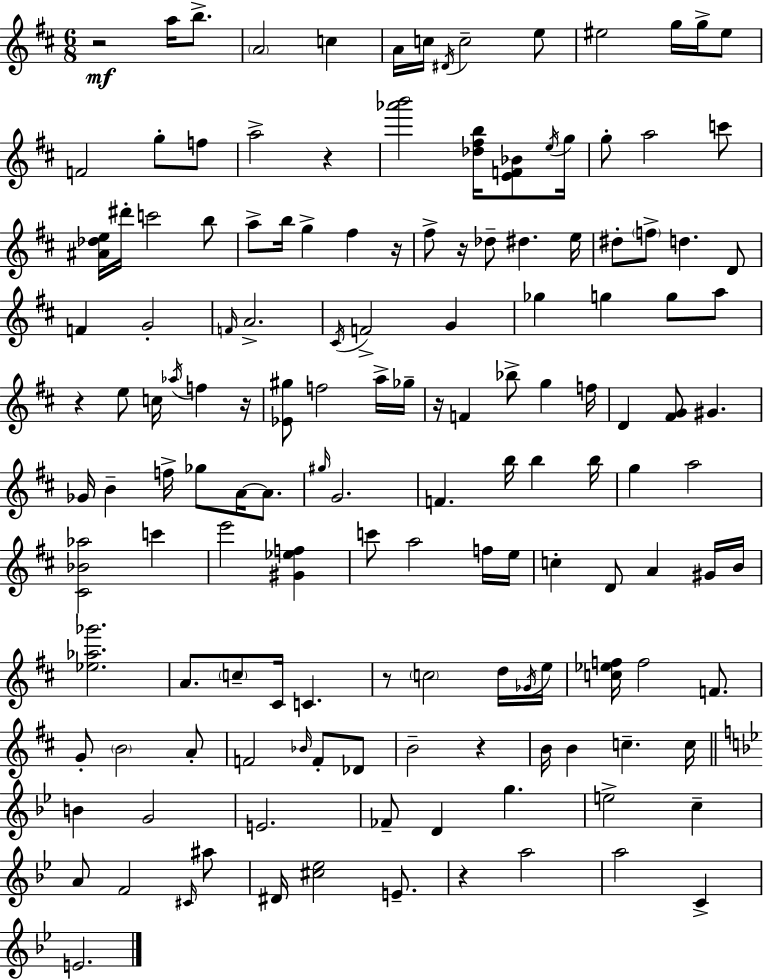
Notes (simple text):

R/h A5/s B5/e. A4/h C5/q A4/s C5/s {D#4/s} C5/h E5/e E#5/h G5/s G5/s E#5/e F4/h G5/e F5/e A5/h R/q [Ab6,B6]/h [Db5,F#5,B5]/s [E4,F4,Bb4]/e {E5/s} G5/s G5/e A5/h C6/e [A#4,Db5,E5]/s D#6/s C6/h B5/e A5/e B5/s G5/q F#5/q R/s F#5/e R/s Db5/e D#5/q. E5/s D#5/e F5/e D5/q. D4/e F4/q G4/h {F4/s} A4/h. {C#4/s} F4/h G4/q Gb5/q G5/q G5/e A5/e R/q E5/e C5/s {Ab5/s} F5/q R/s [Eb4,G#5]/e F5/h A5/s Gb5/s R/s F4/q Bb5/e G5/q F5/s D4/q [F#4,G4]/e G#4/q. Gb4/s B4/q F5/s Gb5/e A4/s A4/e. {G#5/s} G4/h. F4/q. B5/s B5/q B5/s G5/q A5/h [C#4,Bb4,Ab5]/h C6/q E6/h [G#4,Eb5,F5]/q C6/e A5/h F5/s E5/s C5/q D4/e A4/q G#4/s B4/s [Eb5,Ab5,Gb6]/h. A4/e. C5/e C#4/s C4/q. R/e C5/h D5/s {Gb4/s} E5/s [C5,Eb5,F5]/s F5/h F4/e. G4/e B4/h A4/e F4/h {Bb4/s} F4/e Db4/e B4/h R/q B4/s B4/q C5/q. C5/s B4/q G4/h E4/h. Fb4/e D4/q G5/q. E5/h C5/q A4/e F4/h {C#4/s} A#5/e D#4/s [C#5,Eb5]/h E4/e. R/q A5/h A5/h C4/q E4/h.